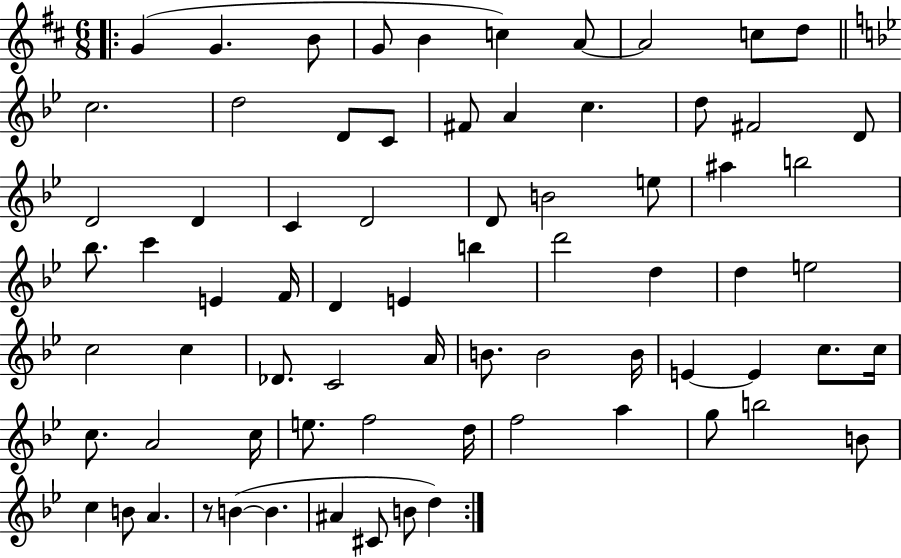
X:1
T:
M:6/8
L:1/8
K:D
|: (G2 G3 B | G B2 =c2) A- | A4 =c d ||
K:Gm
c6 | d4 D C | ^F A2 c3 | d ^F4 D |
D4 D2 | C2 D4 | D =B4 =e | ^a2 =b4 |
b3/2 c'2 =E2 F/2 | D2 =E2 =b2 | d'4 d2 | d2 =e4 |
c4 c2 | _D3/2 C4 A/2 | =B3/2 =B4 =B/2 | =E2- =E2 c3/2 c/2 |
c3/2 A4 c/2 | =e3/2 f4 d/2 | f4 a2 | g =b4 =B |
c2 =B A3 | z (=B2- =B3 | ^A2 ^C =B d2) :|